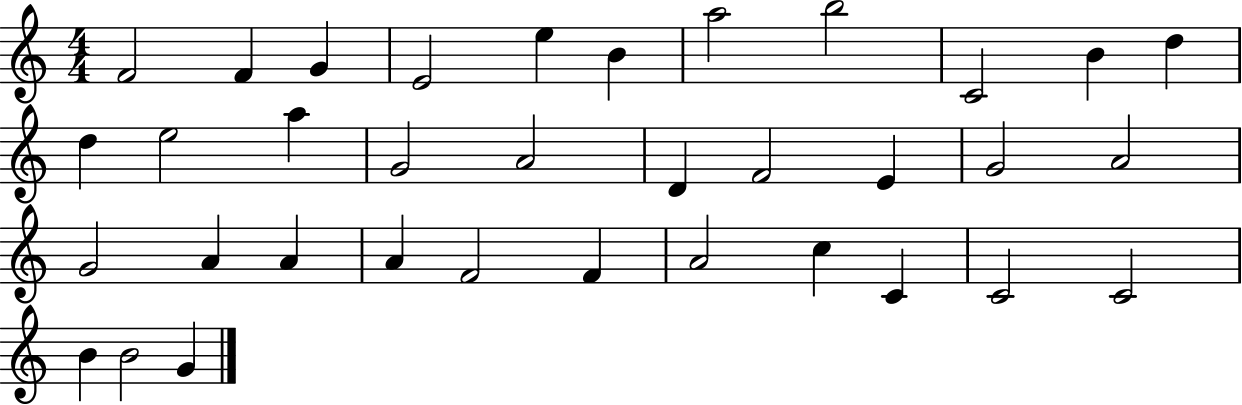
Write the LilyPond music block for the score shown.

{
  \clef treble
  \numericTimeSignature
  \time 4/4
  \key c \major
  f'2 f'4 g'4 | e'2 e''4 b'4 | a''2 b''2 | c'2 b'4 d''4 | \break d''4 e''2 a''4 | g'2 a'2 | d'4 f'2 e'4 | g'2 a'2 | \break g'2 a'4 a'4 | a'4 f'2 f'4 | a'2 c''4 c'4 | c'2 c'2 | \break b'4 b'2 g'4 | \bar "|."
}